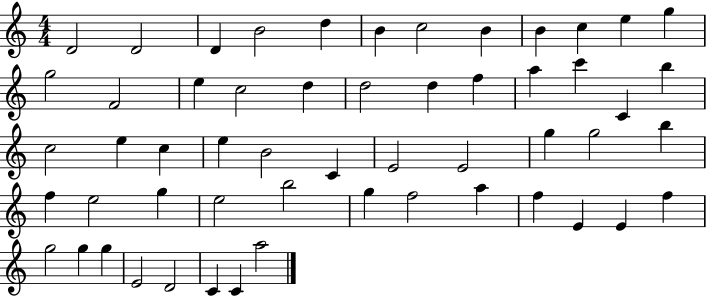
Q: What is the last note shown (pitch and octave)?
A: A5